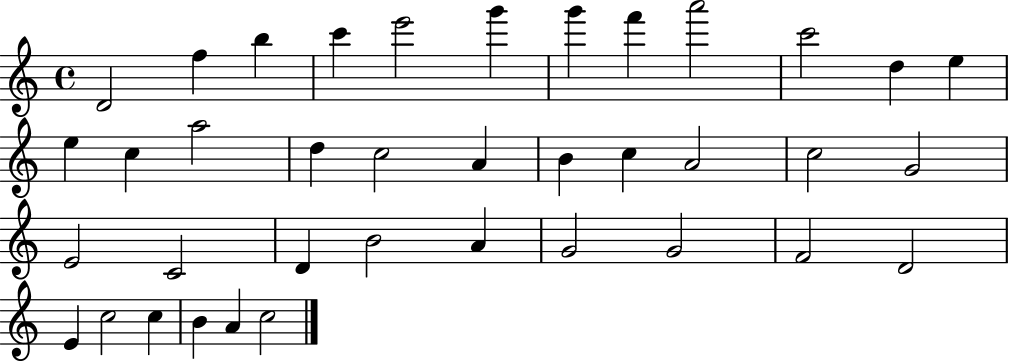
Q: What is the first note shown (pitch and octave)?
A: D4